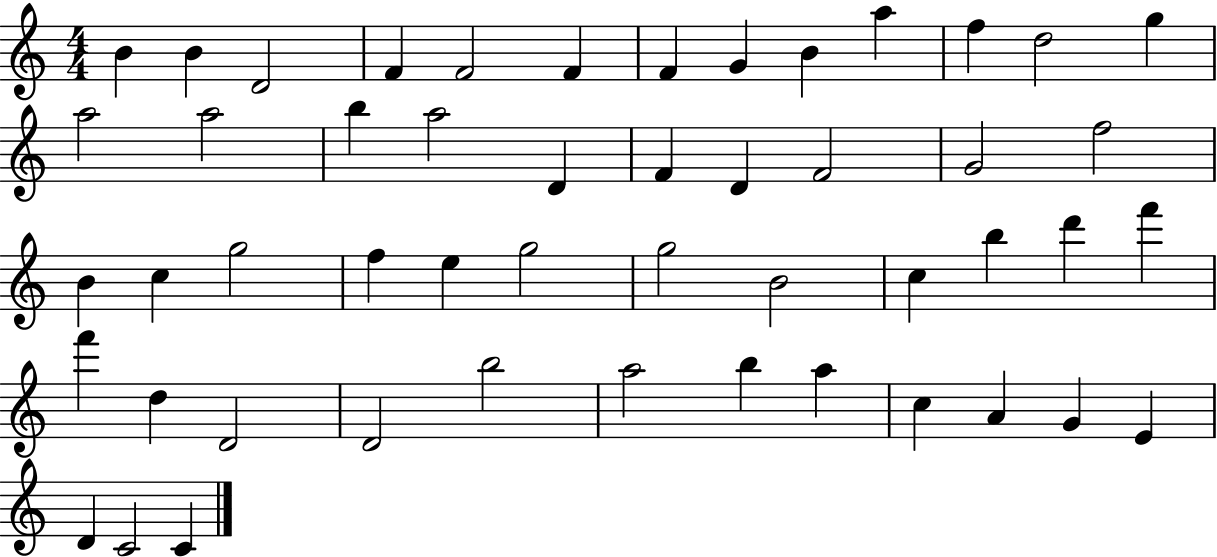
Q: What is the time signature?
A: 4/4